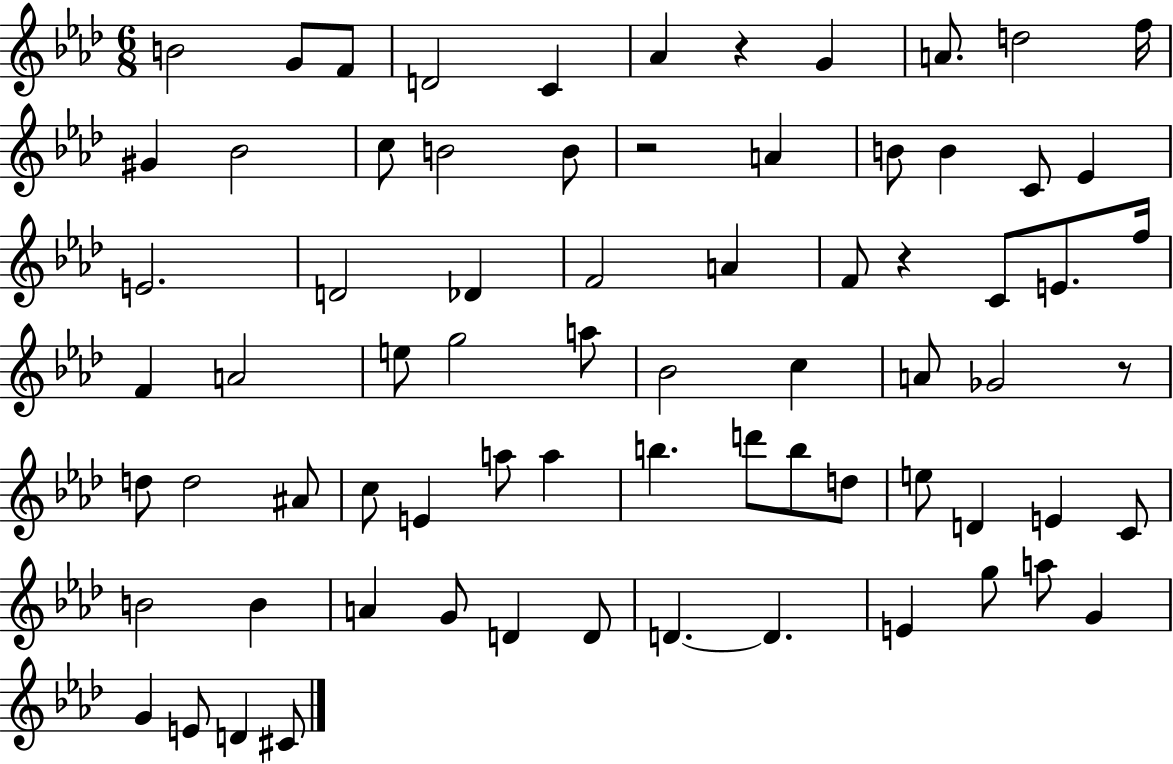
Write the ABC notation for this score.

X:1
T:
M:6/8
L:1/8
K:Ab
=B4 G F | =D4 C2 | A2 z2 G2 | =A3/2 =d4 f/2 |
^G2 B4 | c =B4 =B | z4 =A2 | =B =B2 C E2 |
=E6 | =D4 _D2 | F4 =A2 | F z2 C =E3/2 f/2 |
F2 =A4 | =e g4 =a | B4 c2 | =A _G4 z |
=d =d4 ^A | c =E2 =a =a2 | =b3 =d' =b =d | =e =D2 =E2 C |
=B4 =B2 | =A2 G =D2 =D | =D3- =D3 | =E2 g =a G2 |
G2 =E =D2 ^C |]